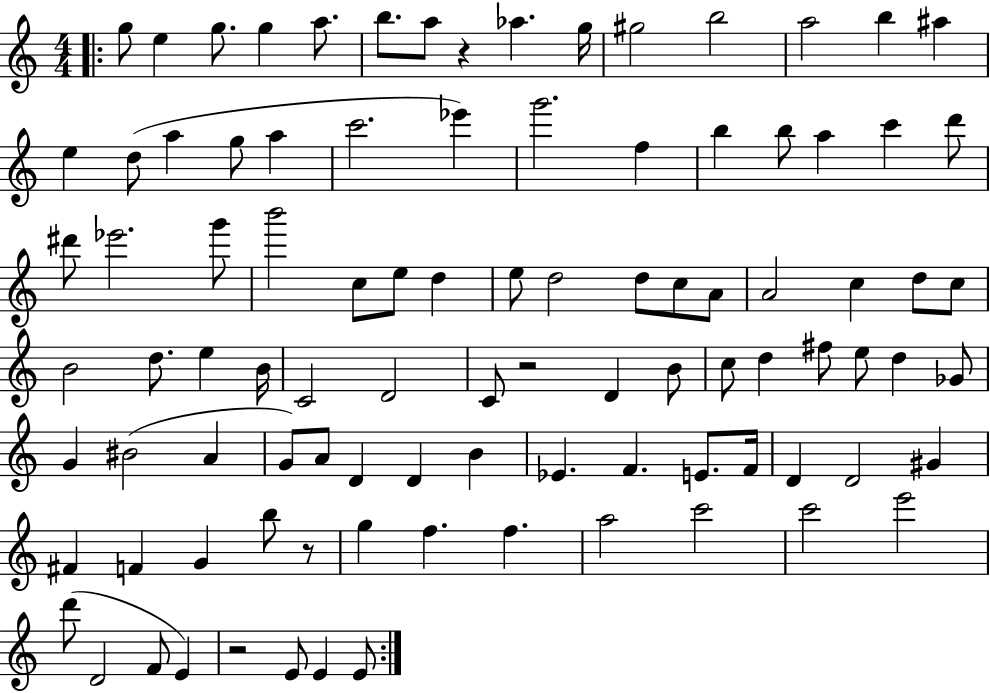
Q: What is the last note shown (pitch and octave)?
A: E4